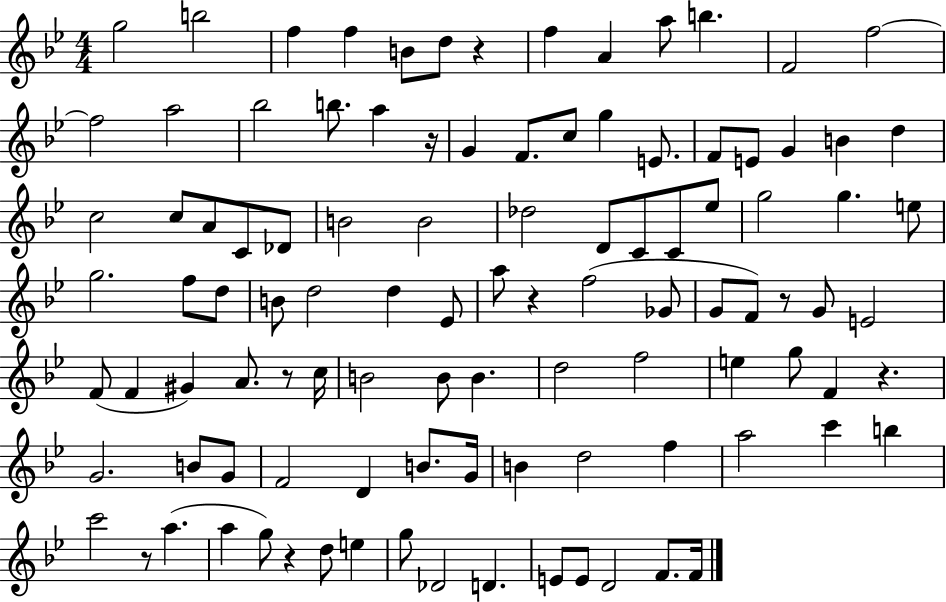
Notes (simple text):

G5/h B5/h F5/q F5/q B4/e D5/e R/q F5/q A4/q A5/e B5/q. F4/h F5/h F5/h A5/h Bb5/h B5/e. A5/q R/s G4/q F4/e. C5/e G5/q E4/e. F4/e E4/e G4/q B4/q D5/q C5/h C5/e A4/e C4/e Db4/e B4/h B4/h Db5/h D4/e C4/e C4/e Eb5/e G5/h G5/q. E5/e G5/h. F5/e D5/e B4/e D5/h D5/q Eb4/e A5/e R/q F5/h Gb4/e G4/e F4/e R/e G4/e E4/h F4/e F4/q G#4/q A4/e. R/e C5/s B4/h B4/e B4/q. D5/h F5/h E5/q G5/e F4/q R/q. G4/h. B4/e G4/e F4/h D4/q B4/e. G4/s B4/q D5/h F5/q A5/h C6/q B5/q C6/h R/e A5/q. A5/q G5/e R/q D5/e E5/q G5/e Db4/h D4/q. E4/e E4/e D4/h F4/e. F4/s